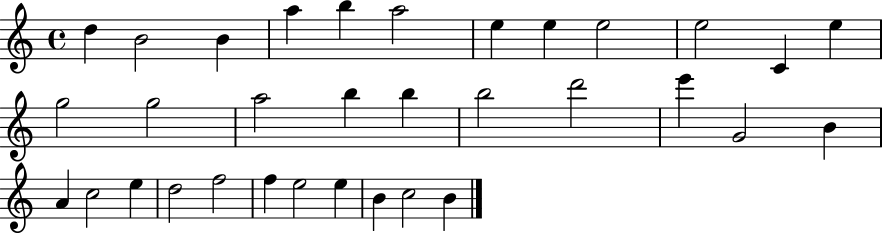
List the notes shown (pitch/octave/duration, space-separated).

D5/q B4/h B4/q A5/q B5/q A5/h E5/q E5/q E5/h E5/h C4/q E5/q G5/h G5/h A5/h B5/q B5/q B5/h D6/h E6/q G4/h B4/q A4/q C5/h E5/q D5/h F5/h F5/q E5/h E5/q B4/q C5/h B4/q